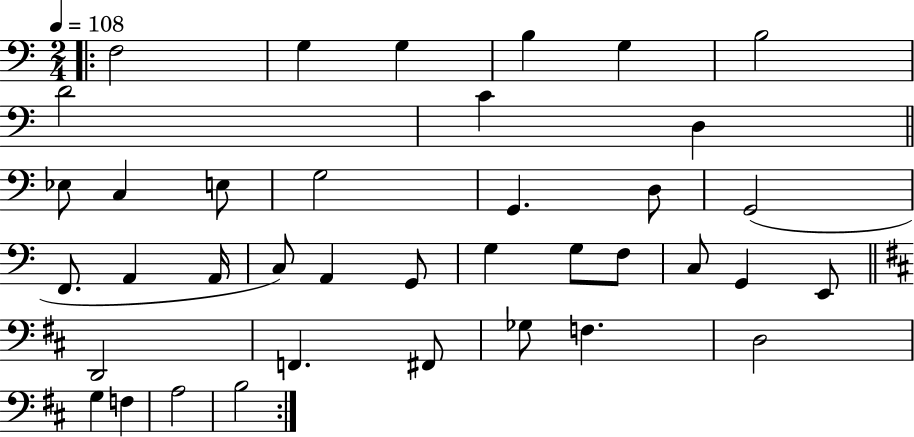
F3/h G3/q G3/q B3/q G3/q B3/h D4/h C4/q D3/q Eb3/e C3/q E3/e G3/h G2/q. D3/e G2/h F2/e. A2/q A2/s C3/e A2/q G2/e G3/q G3/e F3/e C3/e G2/q E2/e D2/h F2/q. F#2/e Gb3/e F3/q. D3/h G3/q F3/q A3/h B3/h